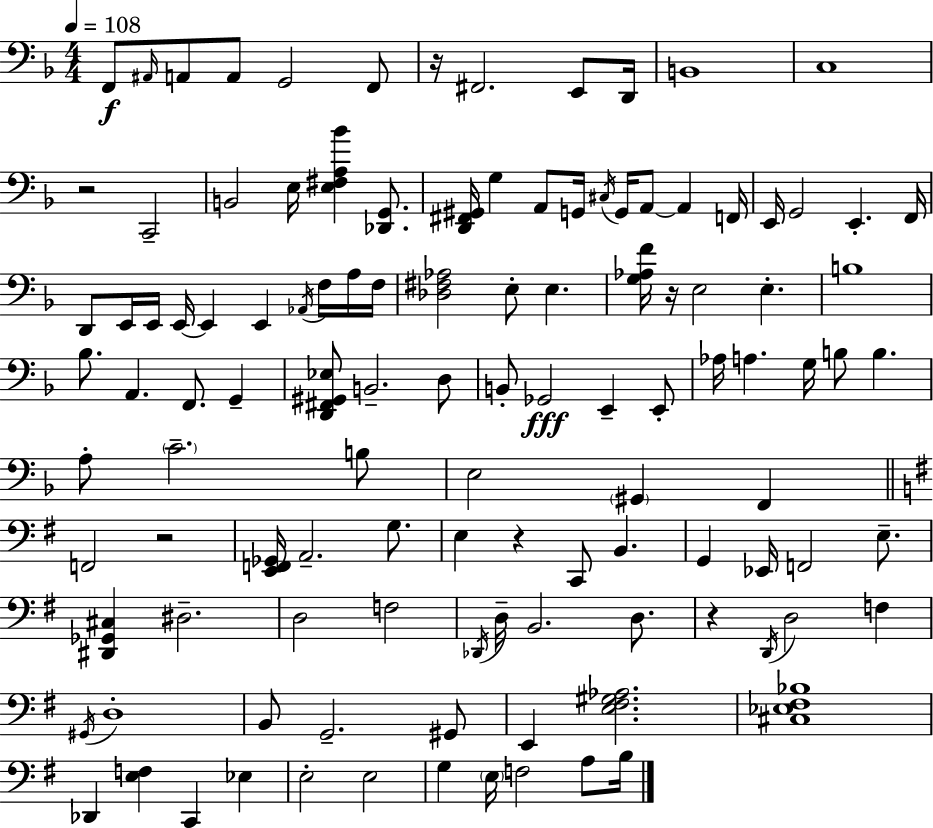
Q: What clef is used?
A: bass